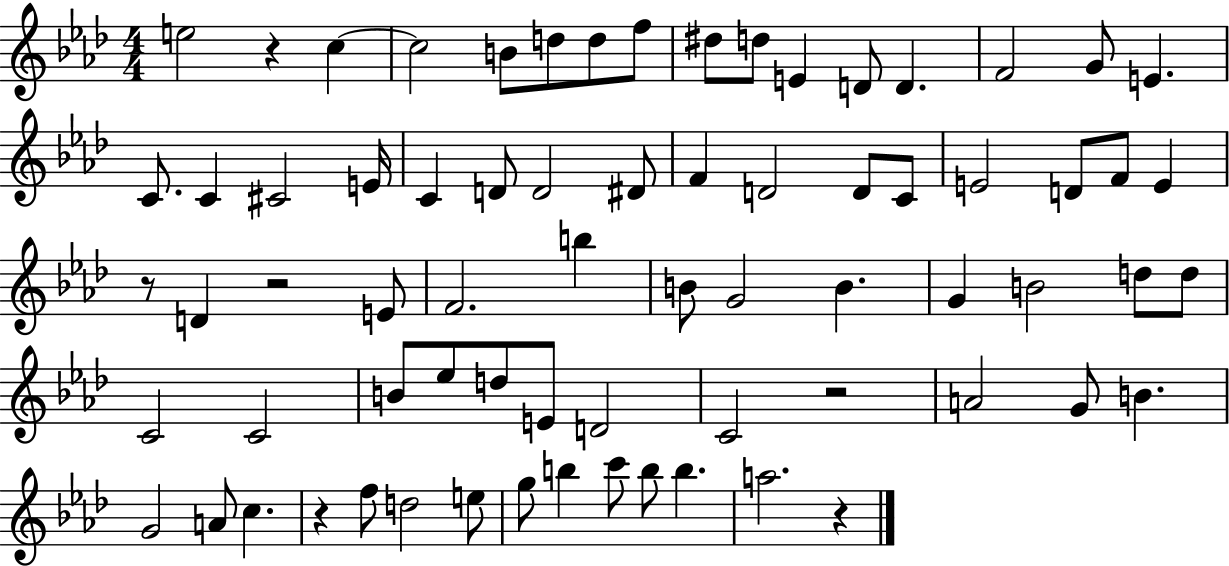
X:1
T:
M:4/4
L:1/8
K:Ab
=e4 z2 c2- | c4 =B =d =d f | ^d =d =E2 =D =D3 | F4 G =E3 |
C3/2 C2 ^C4 =E/2 | C2 =D =D4 ^D | F2 =D4 =D C | =E4 =D F =E2 |
z =D2 z4 =E | F6 =b2 | =B G4 =B3 | G2 =B4 =d =d |
C4 C4 | =B e =d =E =D4 | C4 z4 | =A4 G =B3 |
G4 =A c3 | z2 f =d4 =e | g =b2 c' =b =b3 | =a6 z2 |]